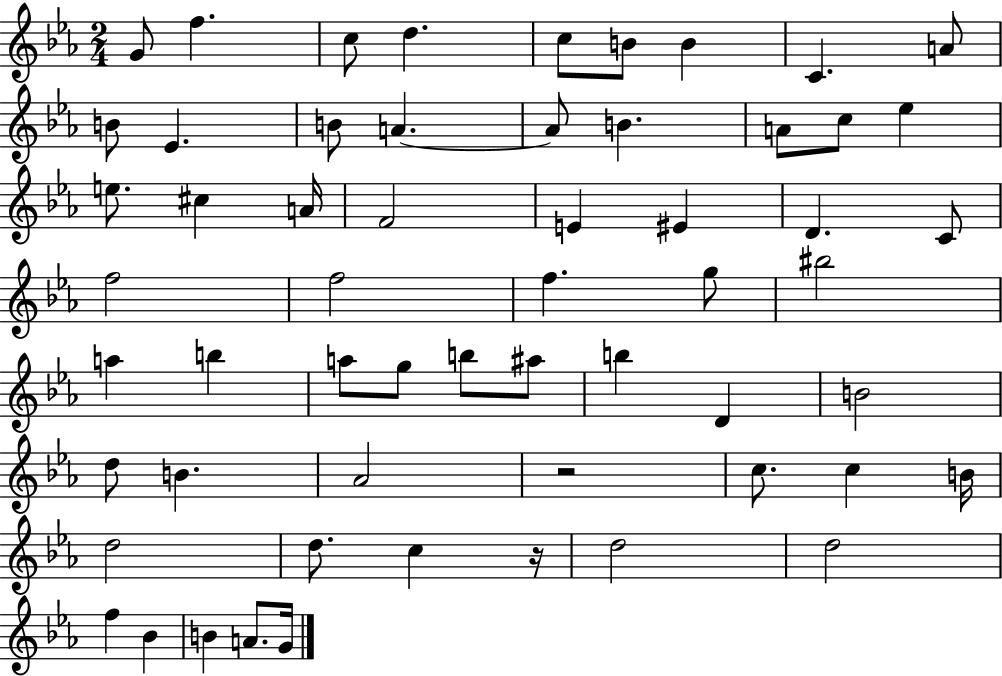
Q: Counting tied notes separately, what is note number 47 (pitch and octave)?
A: D5